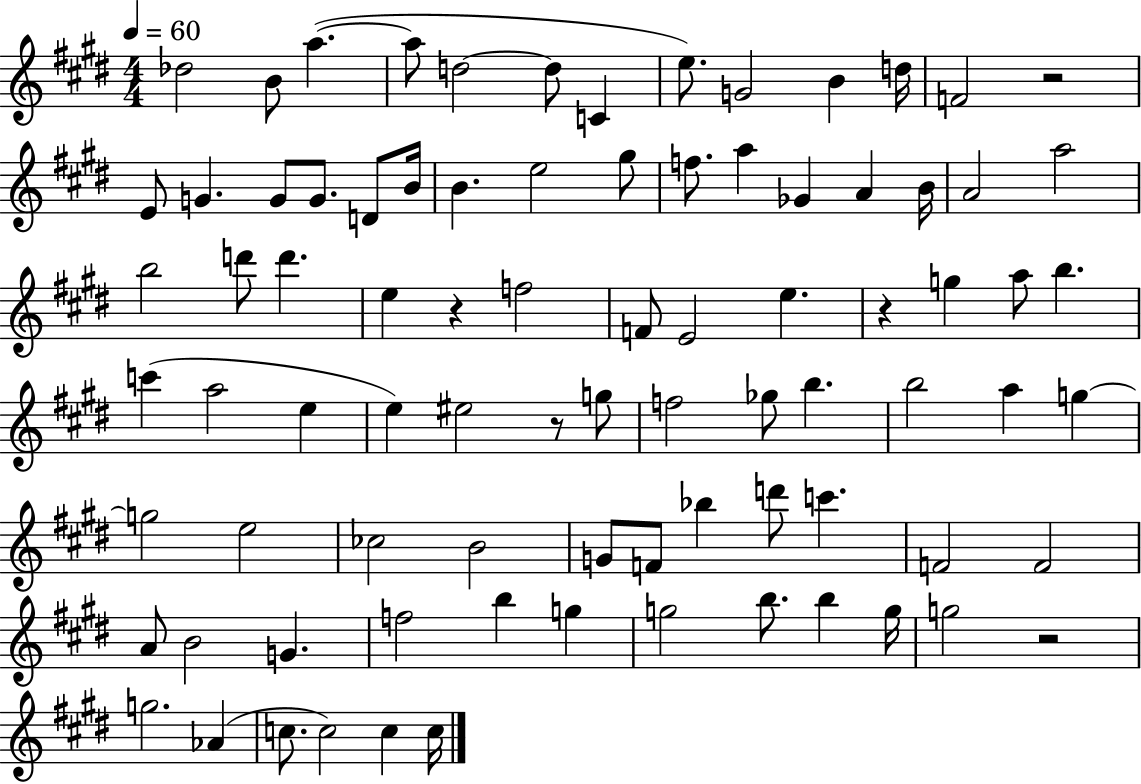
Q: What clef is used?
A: treble